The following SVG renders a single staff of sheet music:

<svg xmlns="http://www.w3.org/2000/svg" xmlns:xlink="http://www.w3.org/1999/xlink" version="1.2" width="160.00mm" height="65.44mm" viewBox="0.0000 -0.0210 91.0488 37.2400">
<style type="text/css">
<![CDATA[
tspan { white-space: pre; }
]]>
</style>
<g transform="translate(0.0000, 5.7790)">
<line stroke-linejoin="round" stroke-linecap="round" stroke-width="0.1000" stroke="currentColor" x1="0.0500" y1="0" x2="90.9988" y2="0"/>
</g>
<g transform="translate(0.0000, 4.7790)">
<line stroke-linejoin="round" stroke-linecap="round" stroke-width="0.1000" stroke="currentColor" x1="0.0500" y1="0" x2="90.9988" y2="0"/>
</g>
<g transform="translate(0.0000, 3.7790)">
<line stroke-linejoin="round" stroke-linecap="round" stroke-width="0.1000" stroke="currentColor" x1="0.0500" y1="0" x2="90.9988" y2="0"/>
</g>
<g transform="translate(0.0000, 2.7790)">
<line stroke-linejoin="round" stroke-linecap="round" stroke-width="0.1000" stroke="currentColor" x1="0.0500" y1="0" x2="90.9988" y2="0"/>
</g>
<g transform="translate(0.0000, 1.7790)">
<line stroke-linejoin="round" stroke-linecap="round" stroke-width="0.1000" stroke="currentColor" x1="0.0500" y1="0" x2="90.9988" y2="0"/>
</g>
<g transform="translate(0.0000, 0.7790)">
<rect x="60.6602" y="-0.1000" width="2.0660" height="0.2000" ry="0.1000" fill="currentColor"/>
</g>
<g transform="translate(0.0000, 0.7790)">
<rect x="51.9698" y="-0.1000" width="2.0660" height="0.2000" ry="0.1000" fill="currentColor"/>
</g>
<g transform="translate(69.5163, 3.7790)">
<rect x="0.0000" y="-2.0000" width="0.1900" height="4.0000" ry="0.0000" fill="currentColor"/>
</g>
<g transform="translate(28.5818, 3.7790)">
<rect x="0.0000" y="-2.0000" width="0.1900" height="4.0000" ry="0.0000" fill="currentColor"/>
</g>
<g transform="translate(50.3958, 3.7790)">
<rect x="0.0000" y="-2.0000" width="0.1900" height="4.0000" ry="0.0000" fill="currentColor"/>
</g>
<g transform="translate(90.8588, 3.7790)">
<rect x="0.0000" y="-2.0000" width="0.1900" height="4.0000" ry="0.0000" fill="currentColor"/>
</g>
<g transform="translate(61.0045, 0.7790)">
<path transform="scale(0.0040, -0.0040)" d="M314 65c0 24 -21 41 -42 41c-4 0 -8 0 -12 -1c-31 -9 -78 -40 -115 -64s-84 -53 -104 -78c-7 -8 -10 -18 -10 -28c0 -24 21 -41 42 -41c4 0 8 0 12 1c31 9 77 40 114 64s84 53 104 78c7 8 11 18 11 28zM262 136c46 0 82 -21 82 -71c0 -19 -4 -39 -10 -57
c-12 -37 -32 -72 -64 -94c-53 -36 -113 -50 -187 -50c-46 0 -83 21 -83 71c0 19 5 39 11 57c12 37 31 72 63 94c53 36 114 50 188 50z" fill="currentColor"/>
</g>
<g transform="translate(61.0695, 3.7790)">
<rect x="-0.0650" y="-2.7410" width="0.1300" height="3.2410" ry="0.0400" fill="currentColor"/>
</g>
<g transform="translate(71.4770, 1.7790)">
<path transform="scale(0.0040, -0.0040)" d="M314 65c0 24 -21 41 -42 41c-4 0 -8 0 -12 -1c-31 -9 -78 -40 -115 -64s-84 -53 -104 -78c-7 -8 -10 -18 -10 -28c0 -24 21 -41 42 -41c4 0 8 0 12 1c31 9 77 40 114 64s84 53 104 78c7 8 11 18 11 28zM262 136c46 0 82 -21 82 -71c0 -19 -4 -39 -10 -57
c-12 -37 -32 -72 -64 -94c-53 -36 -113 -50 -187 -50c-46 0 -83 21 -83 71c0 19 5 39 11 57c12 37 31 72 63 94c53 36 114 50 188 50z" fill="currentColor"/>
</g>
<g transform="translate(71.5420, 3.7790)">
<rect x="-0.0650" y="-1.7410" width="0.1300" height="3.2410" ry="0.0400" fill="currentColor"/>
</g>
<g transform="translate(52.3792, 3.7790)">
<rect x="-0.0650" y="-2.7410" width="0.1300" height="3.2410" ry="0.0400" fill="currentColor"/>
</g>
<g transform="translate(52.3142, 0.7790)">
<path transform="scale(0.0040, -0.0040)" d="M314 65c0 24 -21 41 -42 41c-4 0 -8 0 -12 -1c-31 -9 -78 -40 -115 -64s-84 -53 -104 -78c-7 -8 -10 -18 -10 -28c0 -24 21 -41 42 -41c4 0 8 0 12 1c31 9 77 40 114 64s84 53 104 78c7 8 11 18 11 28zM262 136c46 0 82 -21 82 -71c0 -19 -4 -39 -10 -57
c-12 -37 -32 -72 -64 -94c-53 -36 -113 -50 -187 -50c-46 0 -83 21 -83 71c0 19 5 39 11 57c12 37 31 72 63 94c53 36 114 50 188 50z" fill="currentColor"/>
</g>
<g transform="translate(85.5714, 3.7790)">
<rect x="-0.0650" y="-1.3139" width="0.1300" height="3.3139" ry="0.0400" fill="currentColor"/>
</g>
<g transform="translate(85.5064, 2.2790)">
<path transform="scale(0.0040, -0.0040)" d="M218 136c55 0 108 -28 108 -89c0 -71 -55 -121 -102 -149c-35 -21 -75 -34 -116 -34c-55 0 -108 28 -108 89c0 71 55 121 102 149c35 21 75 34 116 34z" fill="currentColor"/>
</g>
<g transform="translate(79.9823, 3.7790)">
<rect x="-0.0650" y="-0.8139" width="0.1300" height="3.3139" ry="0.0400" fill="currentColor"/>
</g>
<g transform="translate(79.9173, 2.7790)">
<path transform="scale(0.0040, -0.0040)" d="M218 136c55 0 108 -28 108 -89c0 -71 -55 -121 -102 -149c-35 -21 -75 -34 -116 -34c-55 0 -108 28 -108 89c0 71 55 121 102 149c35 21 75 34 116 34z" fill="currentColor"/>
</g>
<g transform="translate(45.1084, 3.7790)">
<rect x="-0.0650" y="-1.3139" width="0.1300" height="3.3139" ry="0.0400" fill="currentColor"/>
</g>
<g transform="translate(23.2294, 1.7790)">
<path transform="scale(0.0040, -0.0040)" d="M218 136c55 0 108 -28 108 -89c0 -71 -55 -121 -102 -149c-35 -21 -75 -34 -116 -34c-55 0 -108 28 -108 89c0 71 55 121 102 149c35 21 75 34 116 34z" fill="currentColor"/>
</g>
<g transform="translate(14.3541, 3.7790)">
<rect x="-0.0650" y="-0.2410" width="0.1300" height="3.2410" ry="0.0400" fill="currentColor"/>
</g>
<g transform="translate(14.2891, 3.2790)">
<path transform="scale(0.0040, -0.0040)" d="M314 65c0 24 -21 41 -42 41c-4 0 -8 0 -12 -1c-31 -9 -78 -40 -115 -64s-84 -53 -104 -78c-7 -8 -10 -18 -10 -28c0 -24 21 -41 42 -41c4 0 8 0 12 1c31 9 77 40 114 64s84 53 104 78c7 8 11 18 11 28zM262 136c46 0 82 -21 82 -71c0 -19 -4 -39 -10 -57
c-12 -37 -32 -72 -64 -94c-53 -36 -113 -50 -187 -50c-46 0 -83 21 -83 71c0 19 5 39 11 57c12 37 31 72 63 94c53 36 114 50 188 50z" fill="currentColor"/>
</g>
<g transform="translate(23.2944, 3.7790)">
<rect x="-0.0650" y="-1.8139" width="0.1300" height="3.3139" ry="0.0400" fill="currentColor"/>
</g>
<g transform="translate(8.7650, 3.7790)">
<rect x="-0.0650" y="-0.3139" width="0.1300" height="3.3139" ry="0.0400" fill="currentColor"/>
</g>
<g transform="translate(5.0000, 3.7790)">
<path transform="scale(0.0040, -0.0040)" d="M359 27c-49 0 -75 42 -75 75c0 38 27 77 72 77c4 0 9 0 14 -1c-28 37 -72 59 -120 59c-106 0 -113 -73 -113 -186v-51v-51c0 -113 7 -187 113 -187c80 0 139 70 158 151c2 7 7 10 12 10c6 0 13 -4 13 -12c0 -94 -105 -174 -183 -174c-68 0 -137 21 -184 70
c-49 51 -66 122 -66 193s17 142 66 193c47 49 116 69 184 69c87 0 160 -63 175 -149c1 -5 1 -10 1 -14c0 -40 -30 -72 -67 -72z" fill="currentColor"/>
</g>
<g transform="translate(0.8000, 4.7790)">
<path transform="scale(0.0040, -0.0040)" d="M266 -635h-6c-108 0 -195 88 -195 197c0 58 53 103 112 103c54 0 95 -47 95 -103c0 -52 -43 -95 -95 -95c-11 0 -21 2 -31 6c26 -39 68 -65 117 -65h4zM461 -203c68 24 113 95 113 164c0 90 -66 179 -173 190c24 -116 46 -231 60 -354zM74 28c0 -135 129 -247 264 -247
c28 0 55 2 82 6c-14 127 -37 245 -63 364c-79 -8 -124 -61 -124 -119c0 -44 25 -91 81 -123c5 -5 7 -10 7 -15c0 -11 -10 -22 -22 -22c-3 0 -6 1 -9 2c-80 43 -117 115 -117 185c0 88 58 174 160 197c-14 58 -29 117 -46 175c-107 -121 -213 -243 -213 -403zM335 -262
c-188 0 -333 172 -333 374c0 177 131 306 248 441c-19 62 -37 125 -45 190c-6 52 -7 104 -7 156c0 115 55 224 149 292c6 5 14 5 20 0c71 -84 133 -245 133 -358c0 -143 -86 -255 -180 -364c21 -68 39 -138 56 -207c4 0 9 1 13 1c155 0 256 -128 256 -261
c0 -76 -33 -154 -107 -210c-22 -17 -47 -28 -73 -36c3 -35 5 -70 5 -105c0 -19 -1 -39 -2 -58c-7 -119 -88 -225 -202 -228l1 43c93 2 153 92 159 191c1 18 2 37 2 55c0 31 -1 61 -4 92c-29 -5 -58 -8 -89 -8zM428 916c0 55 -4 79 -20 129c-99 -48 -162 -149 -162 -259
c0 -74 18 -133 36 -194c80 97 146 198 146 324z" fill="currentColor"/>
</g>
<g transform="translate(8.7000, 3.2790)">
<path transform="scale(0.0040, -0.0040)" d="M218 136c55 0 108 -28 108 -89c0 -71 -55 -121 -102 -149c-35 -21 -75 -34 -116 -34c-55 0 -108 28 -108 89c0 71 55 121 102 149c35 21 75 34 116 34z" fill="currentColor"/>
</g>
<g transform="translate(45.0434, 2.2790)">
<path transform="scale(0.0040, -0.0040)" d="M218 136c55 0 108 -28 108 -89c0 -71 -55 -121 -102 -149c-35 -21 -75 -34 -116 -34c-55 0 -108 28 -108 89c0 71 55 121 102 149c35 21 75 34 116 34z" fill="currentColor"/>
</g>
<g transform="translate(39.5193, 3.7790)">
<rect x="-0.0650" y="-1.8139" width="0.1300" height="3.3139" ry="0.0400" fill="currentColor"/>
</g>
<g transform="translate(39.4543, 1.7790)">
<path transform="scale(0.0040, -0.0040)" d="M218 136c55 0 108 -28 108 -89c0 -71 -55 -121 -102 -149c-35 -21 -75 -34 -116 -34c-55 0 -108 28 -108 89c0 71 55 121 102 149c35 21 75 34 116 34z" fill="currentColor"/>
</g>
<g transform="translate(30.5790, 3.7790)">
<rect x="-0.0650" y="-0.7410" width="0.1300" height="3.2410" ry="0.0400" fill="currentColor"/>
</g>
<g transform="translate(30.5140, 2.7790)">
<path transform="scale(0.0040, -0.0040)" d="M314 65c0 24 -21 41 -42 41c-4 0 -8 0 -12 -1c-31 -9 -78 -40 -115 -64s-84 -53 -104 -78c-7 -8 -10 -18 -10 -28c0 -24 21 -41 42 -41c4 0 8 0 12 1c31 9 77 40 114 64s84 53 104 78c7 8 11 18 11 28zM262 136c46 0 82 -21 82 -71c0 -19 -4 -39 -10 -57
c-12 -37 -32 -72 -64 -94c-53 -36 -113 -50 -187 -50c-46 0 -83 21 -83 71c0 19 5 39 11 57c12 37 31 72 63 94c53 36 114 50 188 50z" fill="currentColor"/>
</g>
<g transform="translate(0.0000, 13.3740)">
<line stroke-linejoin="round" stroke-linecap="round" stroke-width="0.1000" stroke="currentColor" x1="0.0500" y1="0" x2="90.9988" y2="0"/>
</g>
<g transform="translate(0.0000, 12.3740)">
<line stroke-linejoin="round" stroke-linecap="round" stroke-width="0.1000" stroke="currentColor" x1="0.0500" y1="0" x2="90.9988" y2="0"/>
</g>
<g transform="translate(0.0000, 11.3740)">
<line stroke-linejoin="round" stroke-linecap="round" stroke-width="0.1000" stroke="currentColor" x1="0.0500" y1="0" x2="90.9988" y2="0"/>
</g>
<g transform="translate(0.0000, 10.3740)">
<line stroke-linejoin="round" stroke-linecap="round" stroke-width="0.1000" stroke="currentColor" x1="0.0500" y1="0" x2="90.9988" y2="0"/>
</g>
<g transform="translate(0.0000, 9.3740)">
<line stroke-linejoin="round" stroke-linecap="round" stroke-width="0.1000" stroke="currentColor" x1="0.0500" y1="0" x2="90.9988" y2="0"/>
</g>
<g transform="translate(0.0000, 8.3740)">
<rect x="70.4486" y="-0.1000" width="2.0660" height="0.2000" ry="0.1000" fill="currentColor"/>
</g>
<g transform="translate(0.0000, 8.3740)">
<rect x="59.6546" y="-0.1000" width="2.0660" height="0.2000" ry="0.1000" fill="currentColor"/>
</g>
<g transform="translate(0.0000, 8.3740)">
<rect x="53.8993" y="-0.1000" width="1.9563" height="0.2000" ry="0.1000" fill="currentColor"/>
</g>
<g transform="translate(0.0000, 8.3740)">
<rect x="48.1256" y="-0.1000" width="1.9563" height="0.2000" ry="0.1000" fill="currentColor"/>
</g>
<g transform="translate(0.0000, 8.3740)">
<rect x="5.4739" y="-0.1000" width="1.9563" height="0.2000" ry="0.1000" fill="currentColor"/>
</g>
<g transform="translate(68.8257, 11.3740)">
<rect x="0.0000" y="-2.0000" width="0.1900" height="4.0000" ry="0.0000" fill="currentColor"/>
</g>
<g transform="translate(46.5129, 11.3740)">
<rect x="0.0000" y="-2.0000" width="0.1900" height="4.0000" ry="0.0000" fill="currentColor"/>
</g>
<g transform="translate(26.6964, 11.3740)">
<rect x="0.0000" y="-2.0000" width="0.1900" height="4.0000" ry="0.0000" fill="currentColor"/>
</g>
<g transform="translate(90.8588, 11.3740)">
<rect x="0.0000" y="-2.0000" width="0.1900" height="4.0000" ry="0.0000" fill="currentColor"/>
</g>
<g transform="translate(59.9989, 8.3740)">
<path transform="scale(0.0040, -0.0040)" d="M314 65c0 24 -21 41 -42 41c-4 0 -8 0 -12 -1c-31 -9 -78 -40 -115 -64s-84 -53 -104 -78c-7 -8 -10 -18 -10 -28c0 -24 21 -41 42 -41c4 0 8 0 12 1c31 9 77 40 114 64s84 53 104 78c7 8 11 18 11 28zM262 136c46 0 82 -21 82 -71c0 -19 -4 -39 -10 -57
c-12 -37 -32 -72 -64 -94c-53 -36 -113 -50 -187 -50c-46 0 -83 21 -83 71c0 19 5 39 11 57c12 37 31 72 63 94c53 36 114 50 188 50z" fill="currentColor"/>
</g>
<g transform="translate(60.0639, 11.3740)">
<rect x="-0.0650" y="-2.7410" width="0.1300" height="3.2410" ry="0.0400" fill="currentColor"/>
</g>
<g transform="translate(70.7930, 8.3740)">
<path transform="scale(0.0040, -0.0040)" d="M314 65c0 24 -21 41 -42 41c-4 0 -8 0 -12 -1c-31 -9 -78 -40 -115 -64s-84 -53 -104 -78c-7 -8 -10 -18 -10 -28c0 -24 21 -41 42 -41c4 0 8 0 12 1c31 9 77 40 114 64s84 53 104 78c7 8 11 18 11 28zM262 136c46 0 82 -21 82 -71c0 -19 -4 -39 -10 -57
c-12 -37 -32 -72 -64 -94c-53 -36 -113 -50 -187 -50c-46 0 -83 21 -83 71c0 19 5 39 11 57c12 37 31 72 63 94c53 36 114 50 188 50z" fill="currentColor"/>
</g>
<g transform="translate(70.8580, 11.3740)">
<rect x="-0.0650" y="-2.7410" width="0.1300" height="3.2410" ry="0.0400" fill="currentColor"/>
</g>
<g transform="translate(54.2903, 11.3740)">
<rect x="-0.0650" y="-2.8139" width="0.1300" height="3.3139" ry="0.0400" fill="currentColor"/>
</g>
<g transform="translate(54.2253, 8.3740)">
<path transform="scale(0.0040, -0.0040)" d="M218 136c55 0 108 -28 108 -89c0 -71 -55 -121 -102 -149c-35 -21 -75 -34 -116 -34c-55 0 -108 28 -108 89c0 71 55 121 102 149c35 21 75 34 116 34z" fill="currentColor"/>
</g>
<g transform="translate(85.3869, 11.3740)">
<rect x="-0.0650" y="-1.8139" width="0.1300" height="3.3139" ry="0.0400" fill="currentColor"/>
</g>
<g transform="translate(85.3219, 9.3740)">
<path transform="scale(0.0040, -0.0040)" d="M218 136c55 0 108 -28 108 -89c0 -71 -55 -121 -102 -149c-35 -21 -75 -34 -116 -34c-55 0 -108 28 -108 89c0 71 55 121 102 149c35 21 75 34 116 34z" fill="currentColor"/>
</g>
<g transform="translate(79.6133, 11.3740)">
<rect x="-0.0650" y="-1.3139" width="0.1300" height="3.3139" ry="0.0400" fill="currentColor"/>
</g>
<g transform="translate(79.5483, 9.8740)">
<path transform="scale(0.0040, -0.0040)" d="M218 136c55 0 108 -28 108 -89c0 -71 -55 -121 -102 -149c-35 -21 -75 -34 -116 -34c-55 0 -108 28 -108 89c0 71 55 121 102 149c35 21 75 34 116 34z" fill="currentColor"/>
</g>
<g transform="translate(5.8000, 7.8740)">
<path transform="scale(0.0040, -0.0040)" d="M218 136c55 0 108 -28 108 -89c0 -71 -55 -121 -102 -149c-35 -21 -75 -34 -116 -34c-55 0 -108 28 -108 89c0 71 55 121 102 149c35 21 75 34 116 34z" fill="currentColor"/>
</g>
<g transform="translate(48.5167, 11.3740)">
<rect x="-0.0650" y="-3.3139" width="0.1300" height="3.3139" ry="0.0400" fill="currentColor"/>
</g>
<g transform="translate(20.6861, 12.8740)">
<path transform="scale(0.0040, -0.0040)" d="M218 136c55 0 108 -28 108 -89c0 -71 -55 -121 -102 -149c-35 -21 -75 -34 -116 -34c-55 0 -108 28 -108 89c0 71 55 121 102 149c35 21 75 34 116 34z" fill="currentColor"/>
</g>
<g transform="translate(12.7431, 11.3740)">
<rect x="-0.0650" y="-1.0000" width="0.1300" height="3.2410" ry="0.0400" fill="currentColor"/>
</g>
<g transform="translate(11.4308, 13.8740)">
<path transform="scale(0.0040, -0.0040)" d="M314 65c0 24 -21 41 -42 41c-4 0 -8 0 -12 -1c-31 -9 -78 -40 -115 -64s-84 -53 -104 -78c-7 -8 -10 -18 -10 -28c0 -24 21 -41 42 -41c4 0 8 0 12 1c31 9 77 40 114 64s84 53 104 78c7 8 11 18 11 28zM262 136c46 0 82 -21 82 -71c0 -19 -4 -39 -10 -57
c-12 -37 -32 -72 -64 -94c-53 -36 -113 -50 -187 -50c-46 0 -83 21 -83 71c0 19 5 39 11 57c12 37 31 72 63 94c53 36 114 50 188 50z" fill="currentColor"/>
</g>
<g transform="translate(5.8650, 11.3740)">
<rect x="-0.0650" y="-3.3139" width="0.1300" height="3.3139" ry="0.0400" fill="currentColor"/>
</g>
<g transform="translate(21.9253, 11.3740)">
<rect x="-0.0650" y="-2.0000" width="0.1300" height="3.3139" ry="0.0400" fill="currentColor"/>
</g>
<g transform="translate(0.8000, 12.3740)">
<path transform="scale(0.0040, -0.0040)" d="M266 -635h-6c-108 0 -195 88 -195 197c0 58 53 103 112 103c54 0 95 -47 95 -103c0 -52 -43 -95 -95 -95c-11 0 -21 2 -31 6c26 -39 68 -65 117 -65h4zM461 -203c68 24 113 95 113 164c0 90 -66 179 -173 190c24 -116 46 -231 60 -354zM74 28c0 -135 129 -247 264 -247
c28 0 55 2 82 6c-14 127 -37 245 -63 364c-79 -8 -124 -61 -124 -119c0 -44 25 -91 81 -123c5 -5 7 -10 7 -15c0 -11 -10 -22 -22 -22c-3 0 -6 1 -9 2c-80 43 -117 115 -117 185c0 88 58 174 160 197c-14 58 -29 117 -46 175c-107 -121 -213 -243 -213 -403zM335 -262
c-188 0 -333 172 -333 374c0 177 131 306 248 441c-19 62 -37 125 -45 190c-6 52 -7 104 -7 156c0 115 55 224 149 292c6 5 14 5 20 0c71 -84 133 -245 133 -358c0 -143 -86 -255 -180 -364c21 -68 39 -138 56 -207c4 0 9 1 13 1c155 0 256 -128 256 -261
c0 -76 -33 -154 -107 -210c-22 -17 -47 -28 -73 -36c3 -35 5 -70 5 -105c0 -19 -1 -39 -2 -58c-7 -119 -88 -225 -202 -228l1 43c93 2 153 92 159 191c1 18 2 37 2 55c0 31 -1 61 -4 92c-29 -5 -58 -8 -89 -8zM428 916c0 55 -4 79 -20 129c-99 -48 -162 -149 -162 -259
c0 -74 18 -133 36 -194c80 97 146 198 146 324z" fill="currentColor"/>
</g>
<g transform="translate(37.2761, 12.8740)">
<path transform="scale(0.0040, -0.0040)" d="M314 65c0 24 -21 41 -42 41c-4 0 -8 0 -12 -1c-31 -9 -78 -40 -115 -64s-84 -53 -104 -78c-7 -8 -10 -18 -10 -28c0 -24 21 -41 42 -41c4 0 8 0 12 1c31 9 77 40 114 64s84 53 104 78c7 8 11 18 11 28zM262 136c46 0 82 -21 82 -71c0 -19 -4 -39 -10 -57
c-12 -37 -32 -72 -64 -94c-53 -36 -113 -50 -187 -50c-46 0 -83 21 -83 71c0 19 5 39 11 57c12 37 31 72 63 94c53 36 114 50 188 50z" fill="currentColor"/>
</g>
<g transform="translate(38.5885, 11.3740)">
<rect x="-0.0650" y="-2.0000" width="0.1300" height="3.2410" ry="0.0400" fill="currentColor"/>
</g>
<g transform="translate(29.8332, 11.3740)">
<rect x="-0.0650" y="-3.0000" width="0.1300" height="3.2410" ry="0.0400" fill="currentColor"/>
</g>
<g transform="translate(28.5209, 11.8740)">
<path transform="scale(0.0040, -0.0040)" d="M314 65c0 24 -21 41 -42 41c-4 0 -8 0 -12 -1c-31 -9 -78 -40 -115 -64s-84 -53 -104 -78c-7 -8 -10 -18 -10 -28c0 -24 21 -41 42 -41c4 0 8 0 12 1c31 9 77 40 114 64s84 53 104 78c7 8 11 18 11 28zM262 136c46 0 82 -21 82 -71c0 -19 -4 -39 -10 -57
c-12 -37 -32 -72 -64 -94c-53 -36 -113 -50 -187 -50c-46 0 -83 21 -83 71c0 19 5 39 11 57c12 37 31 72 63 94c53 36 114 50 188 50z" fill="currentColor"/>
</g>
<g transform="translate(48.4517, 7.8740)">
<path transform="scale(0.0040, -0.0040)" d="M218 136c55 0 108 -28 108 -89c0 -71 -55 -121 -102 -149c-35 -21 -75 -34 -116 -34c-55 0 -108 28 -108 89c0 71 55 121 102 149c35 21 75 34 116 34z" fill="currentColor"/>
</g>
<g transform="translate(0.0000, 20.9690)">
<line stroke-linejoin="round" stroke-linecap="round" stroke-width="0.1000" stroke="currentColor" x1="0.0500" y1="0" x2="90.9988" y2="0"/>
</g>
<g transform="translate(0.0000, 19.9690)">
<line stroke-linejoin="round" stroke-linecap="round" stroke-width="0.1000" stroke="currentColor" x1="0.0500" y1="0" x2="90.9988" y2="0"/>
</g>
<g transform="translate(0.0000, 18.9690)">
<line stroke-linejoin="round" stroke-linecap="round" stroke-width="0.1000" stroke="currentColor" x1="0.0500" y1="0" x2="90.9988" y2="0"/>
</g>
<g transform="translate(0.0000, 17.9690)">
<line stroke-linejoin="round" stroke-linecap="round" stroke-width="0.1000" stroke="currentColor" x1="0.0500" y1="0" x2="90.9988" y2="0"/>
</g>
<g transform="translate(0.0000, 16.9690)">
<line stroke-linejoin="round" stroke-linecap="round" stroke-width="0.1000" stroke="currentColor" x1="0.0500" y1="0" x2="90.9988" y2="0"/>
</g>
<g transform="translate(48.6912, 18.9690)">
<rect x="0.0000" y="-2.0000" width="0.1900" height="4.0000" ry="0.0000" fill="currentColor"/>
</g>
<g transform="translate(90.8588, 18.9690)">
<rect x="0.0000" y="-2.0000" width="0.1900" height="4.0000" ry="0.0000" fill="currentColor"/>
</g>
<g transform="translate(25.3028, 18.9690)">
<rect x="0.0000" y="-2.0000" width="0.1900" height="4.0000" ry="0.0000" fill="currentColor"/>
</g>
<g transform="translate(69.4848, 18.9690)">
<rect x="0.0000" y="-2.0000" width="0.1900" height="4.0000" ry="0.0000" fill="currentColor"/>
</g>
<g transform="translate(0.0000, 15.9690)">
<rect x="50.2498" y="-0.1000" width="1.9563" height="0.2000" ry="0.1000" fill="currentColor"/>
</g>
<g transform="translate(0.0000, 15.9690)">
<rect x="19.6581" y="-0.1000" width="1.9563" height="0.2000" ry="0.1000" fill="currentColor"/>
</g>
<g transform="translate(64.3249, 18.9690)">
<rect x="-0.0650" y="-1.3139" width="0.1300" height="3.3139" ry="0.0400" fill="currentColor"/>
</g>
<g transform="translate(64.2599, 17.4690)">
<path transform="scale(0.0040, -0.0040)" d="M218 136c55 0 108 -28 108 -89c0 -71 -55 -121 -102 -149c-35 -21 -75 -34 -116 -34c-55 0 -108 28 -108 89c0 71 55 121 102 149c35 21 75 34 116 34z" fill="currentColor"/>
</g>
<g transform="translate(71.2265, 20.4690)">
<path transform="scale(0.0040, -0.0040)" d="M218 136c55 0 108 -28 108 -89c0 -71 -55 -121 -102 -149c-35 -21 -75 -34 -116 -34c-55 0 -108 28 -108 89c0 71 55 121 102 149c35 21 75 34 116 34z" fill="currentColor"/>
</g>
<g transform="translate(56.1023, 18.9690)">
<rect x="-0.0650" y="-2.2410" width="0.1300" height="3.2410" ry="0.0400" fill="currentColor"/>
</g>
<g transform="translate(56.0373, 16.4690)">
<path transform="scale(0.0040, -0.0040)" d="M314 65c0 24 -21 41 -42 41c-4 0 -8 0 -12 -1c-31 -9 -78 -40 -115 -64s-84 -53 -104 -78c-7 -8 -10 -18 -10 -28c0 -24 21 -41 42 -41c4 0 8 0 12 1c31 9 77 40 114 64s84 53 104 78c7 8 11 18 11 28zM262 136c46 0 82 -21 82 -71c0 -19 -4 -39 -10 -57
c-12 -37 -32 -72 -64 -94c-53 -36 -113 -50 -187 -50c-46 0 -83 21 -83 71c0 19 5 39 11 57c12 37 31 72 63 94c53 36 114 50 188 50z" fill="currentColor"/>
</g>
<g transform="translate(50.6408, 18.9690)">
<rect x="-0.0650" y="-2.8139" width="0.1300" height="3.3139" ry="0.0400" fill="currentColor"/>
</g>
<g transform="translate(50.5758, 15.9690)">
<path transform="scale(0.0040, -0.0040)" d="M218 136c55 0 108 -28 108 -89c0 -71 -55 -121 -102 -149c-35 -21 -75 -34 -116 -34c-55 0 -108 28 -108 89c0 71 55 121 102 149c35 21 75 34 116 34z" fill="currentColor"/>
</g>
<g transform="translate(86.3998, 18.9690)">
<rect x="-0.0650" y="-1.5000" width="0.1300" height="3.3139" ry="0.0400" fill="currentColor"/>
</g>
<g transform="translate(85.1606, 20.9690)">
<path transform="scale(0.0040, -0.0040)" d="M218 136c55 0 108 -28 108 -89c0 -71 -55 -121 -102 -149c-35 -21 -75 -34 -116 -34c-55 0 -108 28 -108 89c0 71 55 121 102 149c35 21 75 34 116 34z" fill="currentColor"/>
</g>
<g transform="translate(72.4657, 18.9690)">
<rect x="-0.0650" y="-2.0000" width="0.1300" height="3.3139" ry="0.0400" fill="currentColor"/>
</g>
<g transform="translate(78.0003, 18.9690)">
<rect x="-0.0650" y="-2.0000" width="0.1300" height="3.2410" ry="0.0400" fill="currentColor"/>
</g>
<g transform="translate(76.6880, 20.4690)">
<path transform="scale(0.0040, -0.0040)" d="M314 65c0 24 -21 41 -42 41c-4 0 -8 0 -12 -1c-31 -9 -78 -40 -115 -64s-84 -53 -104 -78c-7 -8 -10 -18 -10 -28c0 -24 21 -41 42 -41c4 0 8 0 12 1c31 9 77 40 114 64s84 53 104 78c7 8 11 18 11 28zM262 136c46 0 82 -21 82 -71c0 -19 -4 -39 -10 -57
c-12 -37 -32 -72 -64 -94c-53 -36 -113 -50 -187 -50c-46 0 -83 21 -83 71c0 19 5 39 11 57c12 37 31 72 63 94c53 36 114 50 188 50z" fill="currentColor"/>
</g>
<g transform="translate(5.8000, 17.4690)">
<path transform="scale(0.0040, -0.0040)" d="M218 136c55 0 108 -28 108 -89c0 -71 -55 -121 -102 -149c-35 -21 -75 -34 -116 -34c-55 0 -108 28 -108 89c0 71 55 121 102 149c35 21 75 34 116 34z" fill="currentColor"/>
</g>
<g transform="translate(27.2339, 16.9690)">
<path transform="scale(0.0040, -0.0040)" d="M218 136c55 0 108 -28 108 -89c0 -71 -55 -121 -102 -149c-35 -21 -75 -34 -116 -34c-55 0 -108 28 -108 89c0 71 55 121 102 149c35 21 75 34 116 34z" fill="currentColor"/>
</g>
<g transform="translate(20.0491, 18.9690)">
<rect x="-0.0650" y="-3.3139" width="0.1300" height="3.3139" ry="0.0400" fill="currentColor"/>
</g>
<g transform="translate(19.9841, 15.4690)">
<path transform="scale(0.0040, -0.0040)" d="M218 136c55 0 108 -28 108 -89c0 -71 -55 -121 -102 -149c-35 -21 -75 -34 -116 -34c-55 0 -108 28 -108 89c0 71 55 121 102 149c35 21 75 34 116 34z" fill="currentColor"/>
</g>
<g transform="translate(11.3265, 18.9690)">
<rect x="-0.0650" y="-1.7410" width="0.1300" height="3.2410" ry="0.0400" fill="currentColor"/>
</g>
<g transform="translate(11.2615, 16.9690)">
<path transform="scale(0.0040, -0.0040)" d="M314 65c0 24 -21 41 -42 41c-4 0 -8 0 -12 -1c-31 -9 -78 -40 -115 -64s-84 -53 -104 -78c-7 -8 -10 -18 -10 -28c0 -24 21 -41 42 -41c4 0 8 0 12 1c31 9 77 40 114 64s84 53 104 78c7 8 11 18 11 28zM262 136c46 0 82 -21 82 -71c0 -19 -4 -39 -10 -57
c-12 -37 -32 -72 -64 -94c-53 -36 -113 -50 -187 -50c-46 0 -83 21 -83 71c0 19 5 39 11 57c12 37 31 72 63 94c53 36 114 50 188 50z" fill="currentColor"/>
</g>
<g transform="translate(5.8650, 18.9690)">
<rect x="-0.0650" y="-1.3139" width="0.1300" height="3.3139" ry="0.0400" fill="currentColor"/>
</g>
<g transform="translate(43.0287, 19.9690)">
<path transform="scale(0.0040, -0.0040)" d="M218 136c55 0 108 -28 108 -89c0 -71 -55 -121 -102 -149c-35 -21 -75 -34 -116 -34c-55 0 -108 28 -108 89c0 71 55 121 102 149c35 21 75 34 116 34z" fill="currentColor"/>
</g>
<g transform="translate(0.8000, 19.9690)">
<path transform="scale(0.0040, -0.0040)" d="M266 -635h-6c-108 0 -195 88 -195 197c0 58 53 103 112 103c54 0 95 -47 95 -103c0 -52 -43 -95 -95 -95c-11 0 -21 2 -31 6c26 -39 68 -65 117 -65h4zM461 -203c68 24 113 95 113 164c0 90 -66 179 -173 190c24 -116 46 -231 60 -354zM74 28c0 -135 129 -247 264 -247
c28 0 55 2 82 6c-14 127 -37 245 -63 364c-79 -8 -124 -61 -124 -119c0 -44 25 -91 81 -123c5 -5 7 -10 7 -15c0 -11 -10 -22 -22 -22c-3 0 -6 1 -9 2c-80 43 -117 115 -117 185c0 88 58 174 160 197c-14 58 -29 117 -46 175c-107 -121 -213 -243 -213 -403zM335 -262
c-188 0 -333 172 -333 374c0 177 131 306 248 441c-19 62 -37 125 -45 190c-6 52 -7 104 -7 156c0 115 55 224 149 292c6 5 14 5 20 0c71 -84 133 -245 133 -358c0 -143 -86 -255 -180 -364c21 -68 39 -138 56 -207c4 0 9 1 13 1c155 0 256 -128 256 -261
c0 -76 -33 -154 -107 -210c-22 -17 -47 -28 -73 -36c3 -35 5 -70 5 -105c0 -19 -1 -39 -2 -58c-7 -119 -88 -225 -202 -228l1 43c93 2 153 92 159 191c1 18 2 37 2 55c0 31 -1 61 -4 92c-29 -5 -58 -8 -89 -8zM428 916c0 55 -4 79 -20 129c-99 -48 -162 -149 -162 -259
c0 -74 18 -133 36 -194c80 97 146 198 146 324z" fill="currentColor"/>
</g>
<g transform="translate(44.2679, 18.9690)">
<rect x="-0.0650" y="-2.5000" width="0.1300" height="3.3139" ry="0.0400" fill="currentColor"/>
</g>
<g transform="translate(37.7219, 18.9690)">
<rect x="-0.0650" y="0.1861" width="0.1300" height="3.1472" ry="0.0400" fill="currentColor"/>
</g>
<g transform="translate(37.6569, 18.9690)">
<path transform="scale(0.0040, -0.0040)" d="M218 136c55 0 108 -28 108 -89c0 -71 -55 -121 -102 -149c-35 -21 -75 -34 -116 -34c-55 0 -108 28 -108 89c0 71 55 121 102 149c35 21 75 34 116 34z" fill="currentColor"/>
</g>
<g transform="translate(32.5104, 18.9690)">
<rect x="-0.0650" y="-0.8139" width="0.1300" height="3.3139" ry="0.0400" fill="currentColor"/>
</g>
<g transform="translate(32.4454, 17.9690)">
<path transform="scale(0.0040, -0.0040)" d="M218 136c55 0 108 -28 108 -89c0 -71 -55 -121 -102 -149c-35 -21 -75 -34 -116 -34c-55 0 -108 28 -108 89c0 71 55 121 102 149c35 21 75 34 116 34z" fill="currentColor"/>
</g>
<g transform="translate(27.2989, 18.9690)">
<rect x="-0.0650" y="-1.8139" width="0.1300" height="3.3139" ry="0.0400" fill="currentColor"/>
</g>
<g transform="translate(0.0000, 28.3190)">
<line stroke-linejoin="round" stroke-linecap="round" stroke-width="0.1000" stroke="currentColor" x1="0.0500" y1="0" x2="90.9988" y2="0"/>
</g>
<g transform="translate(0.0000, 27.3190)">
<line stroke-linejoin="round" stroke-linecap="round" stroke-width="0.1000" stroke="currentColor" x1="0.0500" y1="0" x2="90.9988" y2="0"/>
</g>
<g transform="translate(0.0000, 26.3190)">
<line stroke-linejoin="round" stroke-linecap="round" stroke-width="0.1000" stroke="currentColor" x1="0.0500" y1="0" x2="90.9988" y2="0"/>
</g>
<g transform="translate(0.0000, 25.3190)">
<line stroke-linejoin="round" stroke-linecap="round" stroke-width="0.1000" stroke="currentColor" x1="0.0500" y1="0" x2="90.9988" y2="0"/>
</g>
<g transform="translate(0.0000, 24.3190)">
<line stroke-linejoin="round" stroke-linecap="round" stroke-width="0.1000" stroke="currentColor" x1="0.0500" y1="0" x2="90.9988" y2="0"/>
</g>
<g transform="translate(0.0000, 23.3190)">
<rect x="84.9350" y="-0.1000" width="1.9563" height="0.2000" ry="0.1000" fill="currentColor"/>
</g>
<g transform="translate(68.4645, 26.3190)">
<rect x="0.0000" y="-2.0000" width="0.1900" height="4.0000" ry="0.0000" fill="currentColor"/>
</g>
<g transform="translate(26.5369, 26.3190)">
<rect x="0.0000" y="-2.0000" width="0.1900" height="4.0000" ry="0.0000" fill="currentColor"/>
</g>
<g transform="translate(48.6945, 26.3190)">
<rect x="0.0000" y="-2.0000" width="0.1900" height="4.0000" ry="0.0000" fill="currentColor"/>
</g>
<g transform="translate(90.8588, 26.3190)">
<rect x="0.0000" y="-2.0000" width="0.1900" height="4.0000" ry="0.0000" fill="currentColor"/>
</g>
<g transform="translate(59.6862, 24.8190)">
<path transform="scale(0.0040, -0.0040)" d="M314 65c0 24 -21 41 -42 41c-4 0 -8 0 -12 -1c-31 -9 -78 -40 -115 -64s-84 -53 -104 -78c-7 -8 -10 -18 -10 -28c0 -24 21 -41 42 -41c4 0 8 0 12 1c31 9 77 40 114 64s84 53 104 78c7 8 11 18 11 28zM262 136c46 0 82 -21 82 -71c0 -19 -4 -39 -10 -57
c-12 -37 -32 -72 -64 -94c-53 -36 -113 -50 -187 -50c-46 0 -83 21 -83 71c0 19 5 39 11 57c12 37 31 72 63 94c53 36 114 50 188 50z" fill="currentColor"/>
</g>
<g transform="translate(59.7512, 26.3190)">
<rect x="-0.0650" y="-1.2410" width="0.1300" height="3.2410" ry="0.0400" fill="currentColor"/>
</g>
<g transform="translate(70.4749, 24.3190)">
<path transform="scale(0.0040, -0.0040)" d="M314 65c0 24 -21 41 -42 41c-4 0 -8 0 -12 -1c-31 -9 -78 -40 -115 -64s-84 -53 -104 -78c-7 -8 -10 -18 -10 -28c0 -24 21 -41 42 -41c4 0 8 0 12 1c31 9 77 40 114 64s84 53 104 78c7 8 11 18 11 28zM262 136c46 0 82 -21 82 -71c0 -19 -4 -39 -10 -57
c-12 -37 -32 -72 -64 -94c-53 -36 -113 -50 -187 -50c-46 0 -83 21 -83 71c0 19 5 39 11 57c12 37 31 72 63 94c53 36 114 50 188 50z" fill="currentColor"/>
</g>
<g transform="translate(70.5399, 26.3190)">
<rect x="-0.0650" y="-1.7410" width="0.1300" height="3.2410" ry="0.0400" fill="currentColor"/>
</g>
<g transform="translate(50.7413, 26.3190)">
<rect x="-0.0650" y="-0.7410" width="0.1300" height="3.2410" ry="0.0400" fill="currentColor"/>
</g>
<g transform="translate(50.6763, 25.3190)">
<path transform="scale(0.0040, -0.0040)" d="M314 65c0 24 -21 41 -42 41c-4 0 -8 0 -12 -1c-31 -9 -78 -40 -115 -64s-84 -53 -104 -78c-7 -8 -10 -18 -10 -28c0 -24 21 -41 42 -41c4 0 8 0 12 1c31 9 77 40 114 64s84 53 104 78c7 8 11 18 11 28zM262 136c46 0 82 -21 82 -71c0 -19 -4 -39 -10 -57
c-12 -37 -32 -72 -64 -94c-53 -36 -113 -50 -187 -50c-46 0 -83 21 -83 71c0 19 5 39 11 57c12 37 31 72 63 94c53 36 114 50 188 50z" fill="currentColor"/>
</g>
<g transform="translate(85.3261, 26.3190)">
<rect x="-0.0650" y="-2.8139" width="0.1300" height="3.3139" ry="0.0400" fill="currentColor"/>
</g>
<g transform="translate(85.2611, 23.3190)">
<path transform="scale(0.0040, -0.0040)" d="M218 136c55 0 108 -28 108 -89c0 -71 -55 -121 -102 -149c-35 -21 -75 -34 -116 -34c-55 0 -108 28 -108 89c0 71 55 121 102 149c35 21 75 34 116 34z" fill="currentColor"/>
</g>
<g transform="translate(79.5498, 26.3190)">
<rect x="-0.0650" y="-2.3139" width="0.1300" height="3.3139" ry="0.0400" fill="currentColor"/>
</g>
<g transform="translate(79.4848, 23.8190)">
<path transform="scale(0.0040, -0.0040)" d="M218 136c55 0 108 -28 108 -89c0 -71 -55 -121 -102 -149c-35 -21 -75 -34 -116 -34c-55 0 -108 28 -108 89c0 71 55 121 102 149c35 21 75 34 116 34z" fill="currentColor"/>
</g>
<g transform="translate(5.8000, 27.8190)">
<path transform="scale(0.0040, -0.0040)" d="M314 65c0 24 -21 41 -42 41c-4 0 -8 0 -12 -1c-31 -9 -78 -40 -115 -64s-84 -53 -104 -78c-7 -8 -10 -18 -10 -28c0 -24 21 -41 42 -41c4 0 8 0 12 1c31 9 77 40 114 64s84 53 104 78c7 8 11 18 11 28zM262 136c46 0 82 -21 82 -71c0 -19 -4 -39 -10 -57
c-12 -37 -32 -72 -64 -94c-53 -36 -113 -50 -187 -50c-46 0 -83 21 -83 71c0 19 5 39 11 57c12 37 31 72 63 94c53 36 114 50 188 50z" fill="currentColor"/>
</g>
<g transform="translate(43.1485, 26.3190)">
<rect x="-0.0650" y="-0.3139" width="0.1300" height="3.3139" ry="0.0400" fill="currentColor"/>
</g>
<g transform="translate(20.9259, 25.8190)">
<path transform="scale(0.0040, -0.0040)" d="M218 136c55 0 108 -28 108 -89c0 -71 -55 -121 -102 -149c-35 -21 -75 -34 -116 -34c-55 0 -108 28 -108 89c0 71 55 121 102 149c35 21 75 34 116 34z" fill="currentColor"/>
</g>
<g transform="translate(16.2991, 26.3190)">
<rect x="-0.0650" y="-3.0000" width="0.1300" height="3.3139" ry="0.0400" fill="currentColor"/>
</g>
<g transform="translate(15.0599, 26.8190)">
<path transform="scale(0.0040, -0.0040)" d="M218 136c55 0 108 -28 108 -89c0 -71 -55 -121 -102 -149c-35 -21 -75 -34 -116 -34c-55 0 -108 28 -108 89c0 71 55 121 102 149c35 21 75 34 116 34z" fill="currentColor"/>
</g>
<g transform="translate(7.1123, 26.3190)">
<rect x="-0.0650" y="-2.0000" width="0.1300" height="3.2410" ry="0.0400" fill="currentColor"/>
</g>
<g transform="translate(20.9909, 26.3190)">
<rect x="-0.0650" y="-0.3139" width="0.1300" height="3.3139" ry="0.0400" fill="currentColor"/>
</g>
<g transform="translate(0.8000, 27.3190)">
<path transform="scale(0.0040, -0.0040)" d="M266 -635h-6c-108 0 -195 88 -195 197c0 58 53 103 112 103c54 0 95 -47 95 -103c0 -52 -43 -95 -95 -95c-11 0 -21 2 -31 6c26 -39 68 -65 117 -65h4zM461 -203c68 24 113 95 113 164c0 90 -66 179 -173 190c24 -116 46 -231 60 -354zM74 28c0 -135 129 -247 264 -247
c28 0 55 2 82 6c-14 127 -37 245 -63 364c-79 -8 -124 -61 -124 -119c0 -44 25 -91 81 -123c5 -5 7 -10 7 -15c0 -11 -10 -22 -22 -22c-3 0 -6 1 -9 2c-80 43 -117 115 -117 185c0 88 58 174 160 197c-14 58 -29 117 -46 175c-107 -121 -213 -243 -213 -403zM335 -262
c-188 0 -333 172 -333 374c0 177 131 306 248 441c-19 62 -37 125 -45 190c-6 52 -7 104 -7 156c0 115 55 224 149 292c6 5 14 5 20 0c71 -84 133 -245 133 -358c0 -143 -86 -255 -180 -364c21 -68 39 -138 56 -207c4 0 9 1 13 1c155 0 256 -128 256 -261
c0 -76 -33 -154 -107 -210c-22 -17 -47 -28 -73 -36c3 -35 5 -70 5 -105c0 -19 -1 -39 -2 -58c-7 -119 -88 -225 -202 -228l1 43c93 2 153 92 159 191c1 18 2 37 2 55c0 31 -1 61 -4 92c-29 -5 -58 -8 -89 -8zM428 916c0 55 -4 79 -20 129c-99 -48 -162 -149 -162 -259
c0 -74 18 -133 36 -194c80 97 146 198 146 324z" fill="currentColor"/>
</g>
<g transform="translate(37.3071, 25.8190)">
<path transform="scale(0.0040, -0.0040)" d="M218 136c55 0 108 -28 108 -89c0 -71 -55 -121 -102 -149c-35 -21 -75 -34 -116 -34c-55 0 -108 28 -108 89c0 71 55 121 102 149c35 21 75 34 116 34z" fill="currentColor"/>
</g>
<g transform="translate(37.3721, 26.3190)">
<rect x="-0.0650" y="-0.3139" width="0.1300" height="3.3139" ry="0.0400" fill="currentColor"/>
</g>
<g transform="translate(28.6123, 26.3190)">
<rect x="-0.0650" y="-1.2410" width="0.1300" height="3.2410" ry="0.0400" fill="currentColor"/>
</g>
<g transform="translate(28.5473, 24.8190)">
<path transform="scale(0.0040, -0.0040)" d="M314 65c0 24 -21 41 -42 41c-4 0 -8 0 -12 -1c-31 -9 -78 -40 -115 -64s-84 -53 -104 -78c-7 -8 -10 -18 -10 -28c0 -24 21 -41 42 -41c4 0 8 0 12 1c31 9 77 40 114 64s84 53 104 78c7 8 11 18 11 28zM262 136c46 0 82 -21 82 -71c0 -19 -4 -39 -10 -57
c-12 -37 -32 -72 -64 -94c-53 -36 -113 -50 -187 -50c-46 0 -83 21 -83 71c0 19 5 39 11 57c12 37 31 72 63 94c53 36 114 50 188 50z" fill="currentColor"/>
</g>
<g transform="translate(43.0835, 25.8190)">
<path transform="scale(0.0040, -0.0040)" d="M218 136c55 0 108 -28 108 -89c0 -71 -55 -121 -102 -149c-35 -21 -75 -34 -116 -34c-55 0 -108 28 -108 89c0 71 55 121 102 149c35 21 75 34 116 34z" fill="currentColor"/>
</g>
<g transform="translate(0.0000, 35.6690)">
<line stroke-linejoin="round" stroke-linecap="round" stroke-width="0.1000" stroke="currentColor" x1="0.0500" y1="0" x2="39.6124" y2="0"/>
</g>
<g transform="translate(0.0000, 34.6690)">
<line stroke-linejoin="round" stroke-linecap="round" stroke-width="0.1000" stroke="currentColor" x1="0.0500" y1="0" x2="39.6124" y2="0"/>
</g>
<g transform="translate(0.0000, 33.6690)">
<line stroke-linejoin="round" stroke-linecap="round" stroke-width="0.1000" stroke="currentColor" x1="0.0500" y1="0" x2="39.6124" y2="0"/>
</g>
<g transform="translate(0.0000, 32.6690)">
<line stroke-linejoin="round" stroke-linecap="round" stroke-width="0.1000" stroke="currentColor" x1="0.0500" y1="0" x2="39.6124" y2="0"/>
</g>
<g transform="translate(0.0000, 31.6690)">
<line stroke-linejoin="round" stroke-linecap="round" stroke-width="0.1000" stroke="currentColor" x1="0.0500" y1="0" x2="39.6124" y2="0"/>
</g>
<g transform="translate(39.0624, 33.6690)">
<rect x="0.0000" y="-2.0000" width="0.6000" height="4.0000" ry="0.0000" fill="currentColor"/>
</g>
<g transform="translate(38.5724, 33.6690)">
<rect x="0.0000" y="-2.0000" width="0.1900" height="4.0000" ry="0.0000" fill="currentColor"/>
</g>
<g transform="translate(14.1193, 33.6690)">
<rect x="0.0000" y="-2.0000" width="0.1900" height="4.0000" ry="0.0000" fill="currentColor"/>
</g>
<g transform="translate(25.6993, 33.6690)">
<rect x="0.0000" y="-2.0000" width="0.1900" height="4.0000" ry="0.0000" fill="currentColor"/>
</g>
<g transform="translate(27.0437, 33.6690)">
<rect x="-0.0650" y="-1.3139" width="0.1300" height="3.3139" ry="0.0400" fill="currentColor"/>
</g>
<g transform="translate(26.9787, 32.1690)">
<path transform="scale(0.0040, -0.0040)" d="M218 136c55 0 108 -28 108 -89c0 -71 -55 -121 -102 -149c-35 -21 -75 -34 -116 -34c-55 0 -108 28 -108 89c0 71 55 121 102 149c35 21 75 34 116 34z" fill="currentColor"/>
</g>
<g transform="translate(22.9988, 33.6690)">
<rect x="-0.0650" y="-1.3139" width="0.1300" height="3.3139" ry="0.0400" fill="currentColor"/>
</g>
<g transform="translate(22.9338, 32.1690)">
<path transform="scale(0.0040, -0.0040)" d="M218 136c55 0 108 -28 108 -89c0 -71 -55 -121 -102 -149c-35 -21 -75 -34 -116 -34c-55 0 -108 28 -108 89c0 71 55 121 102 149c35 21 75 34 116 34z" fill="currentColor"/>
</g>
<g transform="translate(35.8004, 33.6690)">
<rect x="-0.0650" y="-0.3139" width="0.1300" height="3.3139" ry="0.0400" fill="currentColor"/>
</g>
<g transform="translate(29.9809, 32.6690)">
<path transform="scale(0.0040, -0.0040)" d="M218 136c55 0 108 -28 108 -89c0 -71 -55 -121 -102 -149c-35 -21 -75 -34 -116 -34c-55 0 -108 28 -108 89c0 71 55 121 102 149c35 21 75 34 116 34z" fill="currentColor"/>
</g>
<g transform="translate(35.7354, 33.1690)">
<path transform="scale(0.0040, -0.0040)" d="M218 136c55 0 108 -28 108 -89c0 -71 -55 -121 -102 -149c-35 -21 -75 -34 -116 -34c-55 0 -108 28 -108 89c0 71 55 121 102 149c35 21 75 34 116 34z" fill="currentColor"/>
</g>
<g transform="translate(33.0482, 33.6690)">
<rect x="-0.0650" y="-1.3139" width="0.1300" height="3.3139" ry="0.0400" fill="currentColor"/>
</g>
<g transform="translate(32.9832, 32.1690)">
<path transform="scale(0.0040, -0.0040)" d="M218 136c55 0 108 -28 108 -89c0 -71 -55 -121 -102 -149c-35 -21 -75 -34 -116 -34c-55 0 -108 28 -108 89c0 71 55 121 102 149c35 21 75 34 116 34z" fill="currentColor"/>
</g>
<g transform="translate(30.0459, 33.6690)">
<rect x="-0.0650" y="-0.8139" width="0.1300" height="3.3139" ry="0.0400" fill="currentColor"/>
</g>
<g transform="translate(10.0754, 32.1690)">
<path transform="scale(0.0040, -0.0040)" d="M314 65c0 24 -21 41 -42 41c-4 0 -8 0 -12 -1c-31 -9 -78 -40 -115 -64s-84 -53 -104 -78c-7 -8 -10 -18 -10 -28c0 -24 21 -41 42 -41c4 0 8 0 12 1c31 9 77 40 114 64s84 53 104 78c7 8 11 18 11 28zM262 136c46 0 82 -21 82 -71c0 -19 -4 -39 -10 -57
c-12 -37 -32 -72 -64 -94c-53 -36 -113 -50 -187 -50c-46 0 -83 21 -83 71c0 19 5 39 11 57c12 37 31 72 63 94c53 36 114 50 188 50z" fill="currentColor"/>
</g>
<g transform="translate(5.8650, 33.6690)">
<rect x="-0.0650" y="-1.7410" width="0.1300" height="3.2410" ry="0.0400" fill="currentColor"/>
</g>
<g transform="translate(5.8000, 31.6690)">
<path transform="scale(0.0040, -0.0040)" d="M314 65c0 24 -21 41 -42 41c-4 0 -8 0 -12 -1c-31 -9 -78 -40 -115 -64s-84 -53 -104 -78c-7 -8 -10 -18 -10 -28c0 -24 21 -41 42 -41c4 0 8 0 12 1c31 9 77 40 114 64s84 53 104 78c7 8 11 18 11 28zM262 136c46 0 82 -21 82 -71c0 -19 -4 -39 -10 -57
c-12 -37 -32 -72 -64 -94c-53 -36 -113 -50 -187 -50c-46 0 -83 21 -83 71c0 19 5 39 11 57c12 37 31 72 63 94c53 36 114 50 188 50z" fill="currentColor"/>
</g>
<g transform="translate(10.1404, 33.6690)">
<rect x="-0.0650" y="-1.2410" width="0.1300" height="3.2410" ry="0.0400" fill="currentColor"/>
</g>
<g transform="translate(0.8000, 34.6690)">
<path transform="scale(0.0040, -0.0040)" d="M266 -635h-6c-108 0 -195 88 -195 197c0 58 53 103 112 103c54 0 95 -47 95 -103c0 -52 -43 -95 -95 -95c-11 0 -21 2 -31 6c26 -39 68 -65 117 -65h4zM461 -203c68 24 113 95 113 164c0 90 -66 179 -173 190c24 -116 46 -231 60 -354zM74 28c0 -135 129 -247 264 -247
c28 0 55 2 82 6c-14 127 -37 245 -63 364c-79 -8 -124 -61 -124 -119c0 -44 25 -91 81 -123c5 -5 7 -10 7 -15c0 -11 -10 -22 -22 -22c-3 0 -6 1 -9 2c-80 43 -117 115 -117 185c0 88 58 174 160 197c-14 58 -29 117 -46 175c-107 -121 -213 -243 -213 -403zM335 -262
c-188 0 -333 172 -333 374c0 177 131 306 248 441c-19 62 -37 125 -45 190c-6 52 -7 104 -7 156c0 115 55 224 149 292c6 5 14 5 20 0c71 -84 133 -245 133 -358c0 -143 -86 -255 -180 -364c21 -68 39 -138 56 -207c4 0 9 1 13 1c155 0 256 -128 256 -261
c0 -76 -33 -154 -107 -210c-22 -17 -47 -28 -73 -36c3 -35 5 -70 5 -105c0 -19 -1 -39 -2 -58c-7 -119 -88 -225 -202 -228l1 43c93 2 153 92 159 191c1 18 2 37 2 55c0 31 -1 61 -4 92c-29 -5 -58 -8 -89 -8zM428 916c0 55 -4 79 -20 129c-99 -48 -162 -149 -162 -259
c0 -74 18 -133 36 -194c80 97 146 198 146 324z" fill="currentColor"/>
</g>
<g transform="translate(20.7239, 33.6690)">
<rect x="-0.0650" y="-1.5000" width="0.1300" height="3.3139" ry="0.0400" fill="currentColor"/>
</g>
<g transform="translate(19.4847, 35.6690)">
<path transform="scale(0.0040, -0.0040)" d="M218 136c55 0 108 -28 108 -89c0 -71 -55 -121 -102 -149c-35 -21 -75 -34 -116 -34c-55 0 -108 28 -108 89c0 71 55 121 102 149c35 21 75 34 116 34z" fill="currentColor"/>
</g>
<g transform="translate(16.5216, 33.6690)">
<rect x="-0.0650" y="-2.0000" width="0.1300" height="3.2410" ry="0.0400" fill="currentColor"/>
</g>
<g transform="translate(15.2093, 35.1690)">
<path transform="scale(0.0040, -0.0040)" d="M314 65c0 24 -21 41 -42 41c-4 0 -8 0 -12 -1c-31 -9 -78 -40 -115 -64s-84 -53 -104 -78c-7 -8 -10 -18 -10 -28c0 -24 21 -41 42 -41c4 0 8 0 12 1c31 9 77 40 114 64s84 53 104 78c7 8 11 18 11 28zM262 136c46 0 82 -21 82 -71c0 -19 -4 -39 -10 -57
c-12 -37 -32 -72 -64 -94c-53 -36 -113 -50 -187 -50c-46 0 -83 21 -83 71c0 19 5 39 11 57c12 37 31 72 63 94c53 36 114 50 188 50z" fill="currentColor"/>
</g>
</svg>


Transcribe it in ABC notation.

X:1
T:
M:C
L:1/8
K:C
c2 c4 f2 | d4 f2 e2 | a4 a4 | f4 d2 e2 |
b2 D4 F2 | A4 F4 | b2 a2 a4 | a4 e2 f2 |
e2 f4 b2 | f2 d2 B2 G2 | a2 g4 e2 | F2 F4 E2 |
F4 A2 c2 | e4 c2 c2 | d4 e4 | f4 g2 a2 |
f4 e4 | F4 E2 e2 | e2 d2 e2 c2 |]